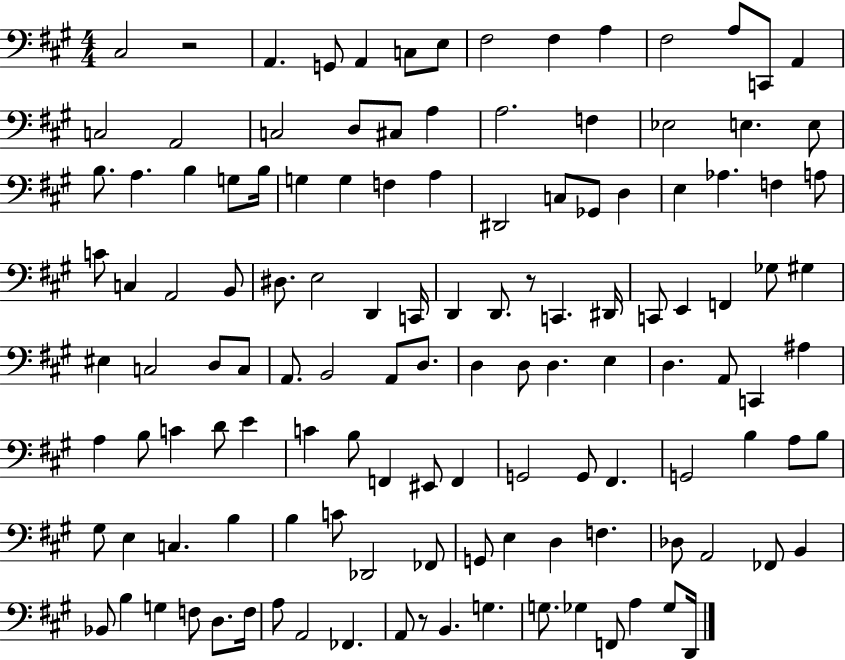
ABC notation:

X:1
T:
M:4/4
L:1/8
K:A clef=bass
C,4 z4 | A,,3 =G,, A,,2 =C, E, | F,4 F,2 A,2 | F,4 A, =C,, A,,2 |
=C,4 A,,4 | =C,4 D, ^C, A,2 | A,6 =F,2 | _E,4 =E,3 =E, |
B,3/2 A,3 B,2 =G, B,/2 | =G,2 =G,2 =F,2 A,2 | ^D,,4 =C, _G,, =D,2 | E,2 _A,3 =F,2 =A, |
=C =C,2 A,,4 B,, | ^D,3/2 E,4 =D,,2 =C,,/2 | D,,2 D,,3/2 z =C,,3 ^D,,/2 | =C,, E,,2 =F,,2 _G, ^G,2 |
^E,2 =C,4 D, =C, | A,,3/2 B,,4 A,, D,3/2 | D,2 D, D,3 E,2 | D,3 A,, =C,,2 ^A,2 |
A,2 B, =C2 D E2 | =C2 B, =F,,2 ^E,, =F,,2 | =G,,4 =G,, F,,3 | =G,,4 B,2 A, B, |
G, E,2 =C,3 B,2 | B,2 =C _D,,4 _F,, | =G,, E,2 D,2 =F,3 | _D, A,,4 _F,, B,,2 |
_B,, =B,2 =G,2 =F, D,3/2 =F,/2 | A, A,,4 _F,,3 | A,, z B,,3 =G,3 | =G,3/2 _G,2 =F,, A,2 _G, D,,/2 |]